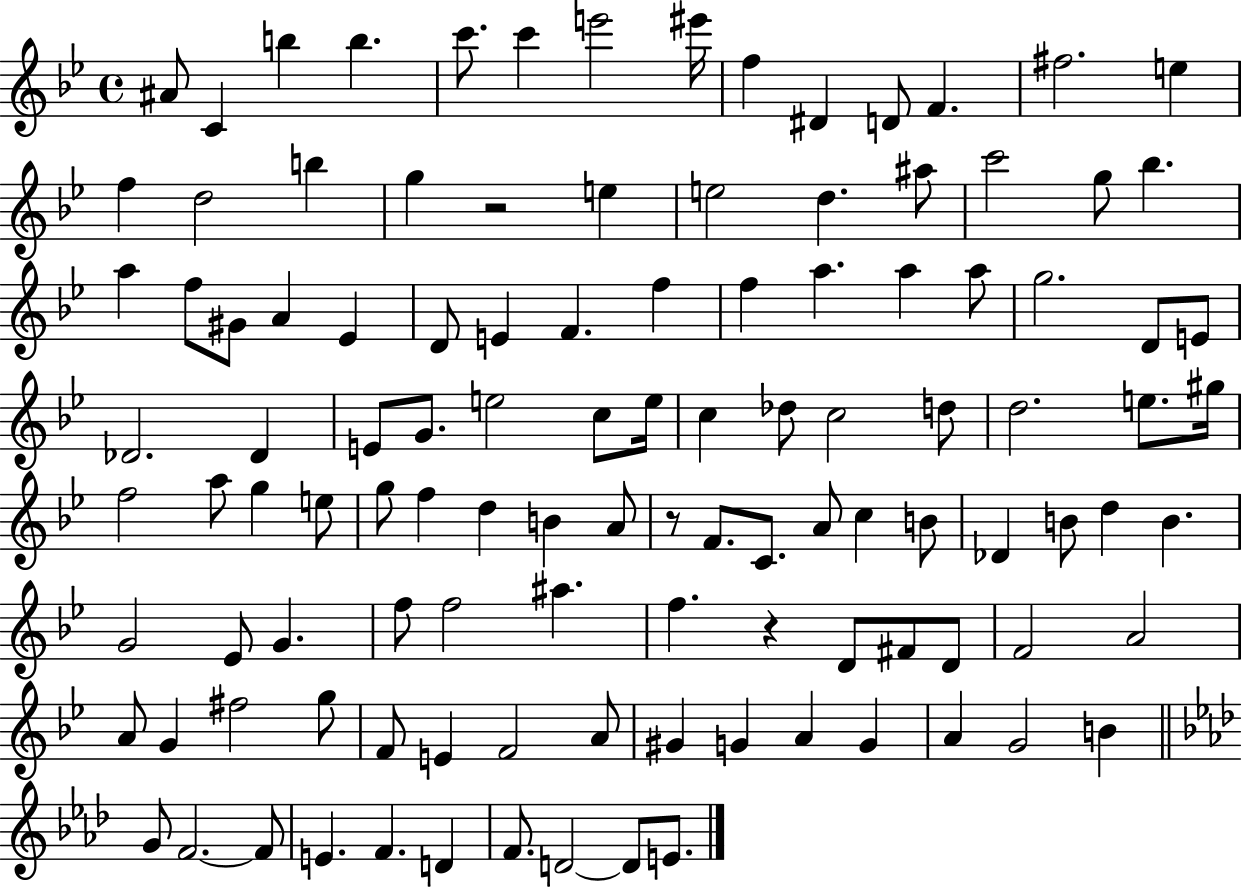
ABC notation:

X:1
T:
M:C
L:1/8
K:Bb
^A C2 =b2 =b3 | c'3/2 c'2 =e'4 ^e'/2 | f2 ^D2 =D F3 | ^f6 =e2 |
f2 d4 =b2 | g2 z4 =e2 | =e4 d3 ^a | c'4 g b3 |
a2 f ^G A2 E2 | D =E2 F3 f2 | f2 a3 a2 a | g6 D =E |
_D6 _D2 | =E G3/2 =e4 c =e/2 | c2 _d c4 =d | d6 =e3/2 ^g/2 |
f4 a g2 =e | g f2 d2 =B2 A | z F3/2 C3/2 A c2 =B | _D2 =B =d2 =B3 |
G4 E G3 | f f4 ^a3 | f3 z2 D ^F D | F4 A4 |
A G2 ^f4 g | F =E2 F4 A | ^G2 =G2 A2 =G2 | A2 G4 =B2 ||
K:Ab
G F6- F | =E3 F3 =D2 | F3/2 =D4- =D =E3/2 |]